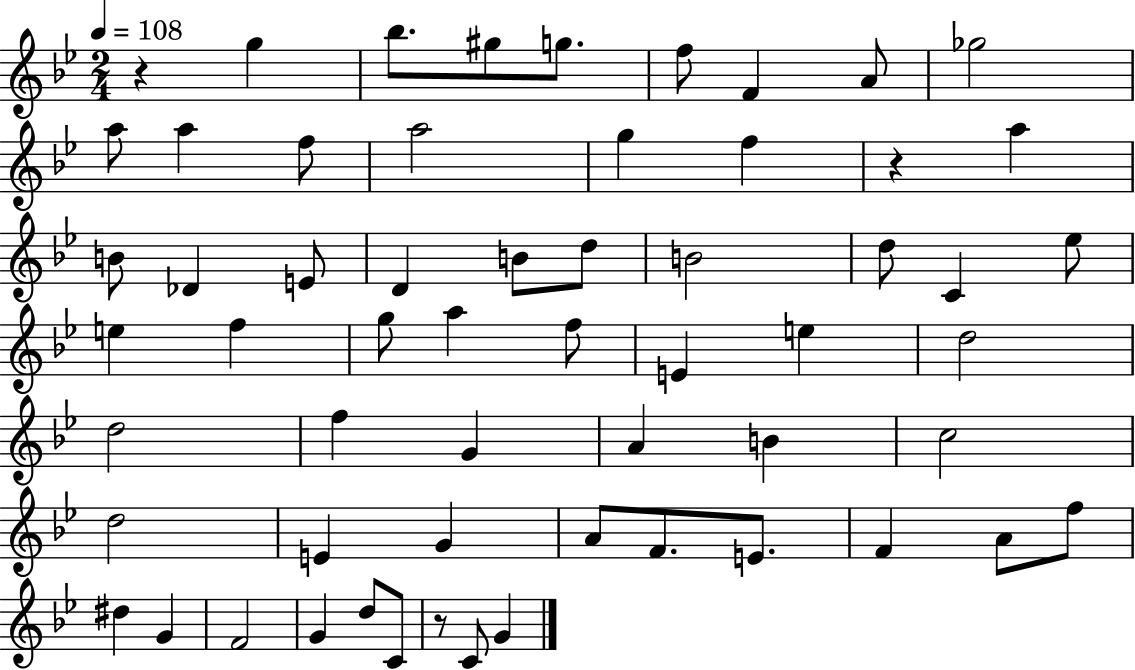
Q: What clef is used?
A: treble